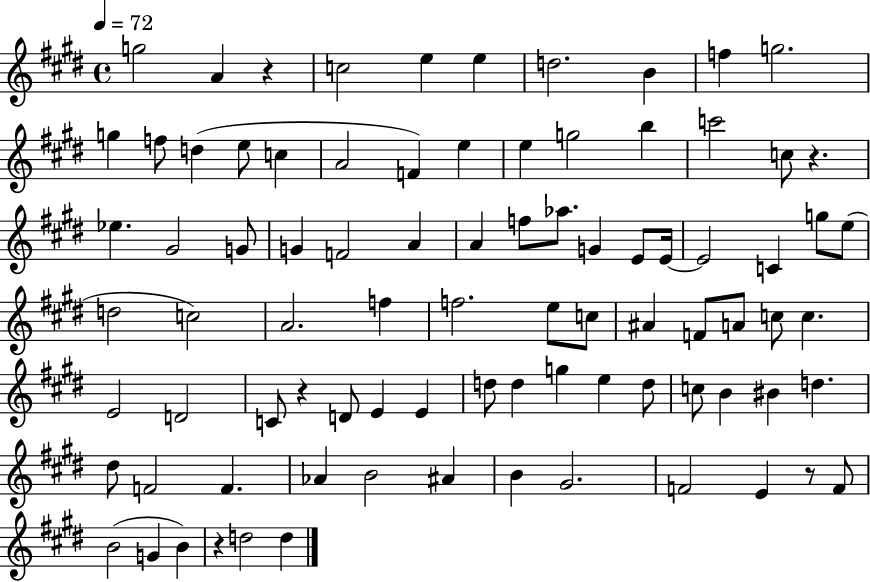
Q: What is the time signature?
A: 4/4